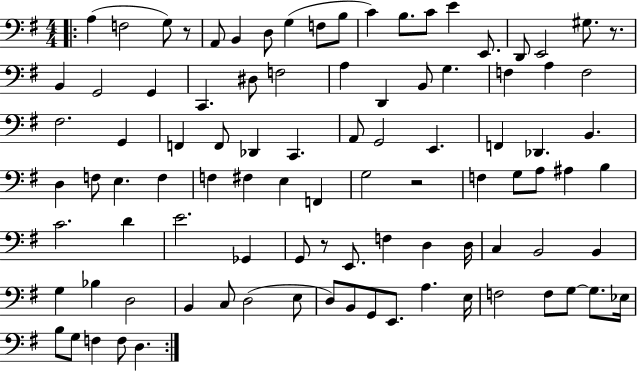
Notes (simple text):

A3/q F3/h G3/e R/e A2/e B2/q D3/e G3/q F3/e B3/e C4/q B3/e. C4/e E4/q E2/e. D2/e E2/h G#3/e. R/e. B2/q G2/h G2/q C2/q. D#3/e F3/h A3/q D2/q B2/e G3/q. F3/q A3/q F3/h F#3/h. G2/q F2/q F2/e Db2/q C2/q. A2/e G2/h E2/q. F2/q Db2/q. B2/q. D3/q F3/e E3/q. F3/q F3/q F#3/q E3/q F2/q G3/h R/h F3/q G3/e A3/e A#3/q B3/q C4/h. D4/q E4/h. Gb2/q G2/e R/e E2/e. F3/q D3/q D3/s C3/q B2/h B2/q G3/q Bb3/q D3/h B2/q C3/e D3/h E3/e D3/e B2/e G2/e E2/e. A3/q. E3/s F3/h F3/e G3/e G3/e. Eb3/s B3/e G3/e F3/q F3/e D3/q.